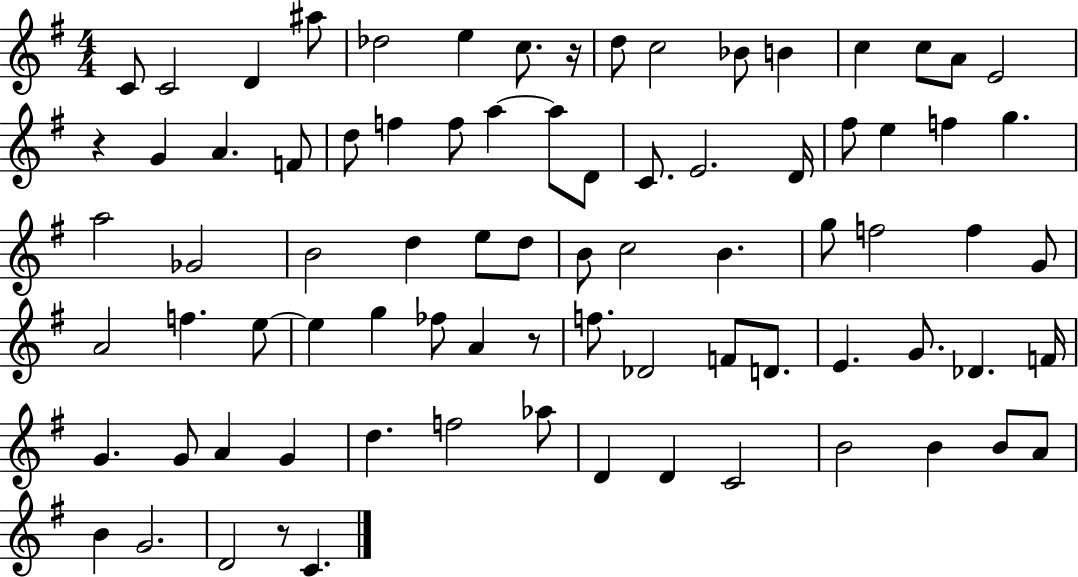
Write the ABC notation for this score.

X:1
T:
M:4/4
L:1/8
K:G
C C4 D2 ^a | _d4 e2 c3/2 z/2 | d c4 _B =B2 | c2 c A E4 |
z2 G2 A3 =F | d =f2 =f a2- a D | C3/2 E6 D/2 | f e2 =f2 g3 |
a4 _G4 | B4 d2 e d | B c4 B3 | g =f4 =f2 G |
A4 =f3 e- | e2 g2 _f A2 z | =f3/2 _D4 =F =D3/2 | E3 G3/2 _D3 =F/2 |
G3 G A2 G2 | d3 =f4 _a | D2 D2 C4 | B4 B2 B A |
B2 G6 | D4 z C3 |]